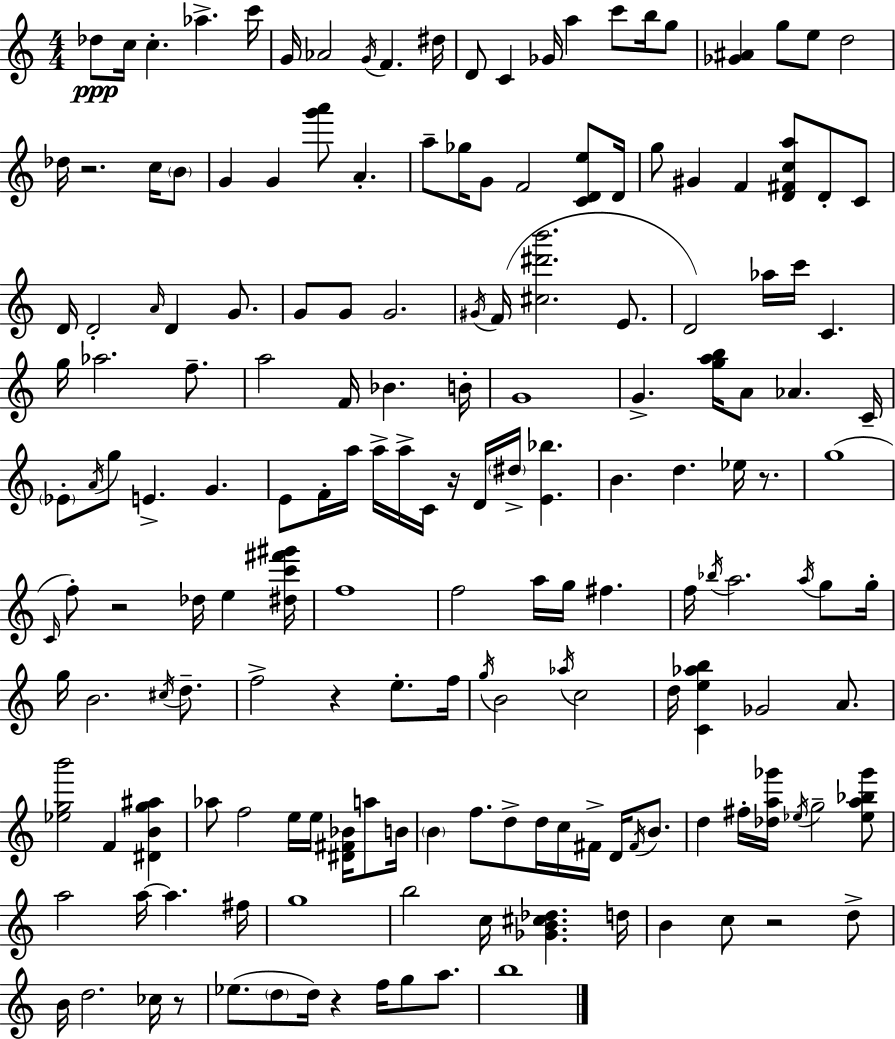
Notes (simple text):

Db5/e C5/s C5/q. Ab5/q. C6/s G4/s Ab4/h {G4/s} F4/q. D#5/s D4/e C4/q Gb4/s A5/q C6/e B5/s G5/e [Gb4,A#4]/q G5/e E5/e D5/h Db5/s R/h. C5/s B4/e G4/q G4/q [G6,A6]/e A4/q. A5/e Gb5/s G4/e F4/h [C4,D4,E5]/e D4/s G5/e G#4/q F4/q [D4,F#4,C5,A5]/e D4/e C4/e D4/s D4/h {A4/s} D4/q G4/e. G4/e G4/e G4/h. {G#4/s} F4/s [C#5,D#6,B6]/h. E4/e. D4/h Ab5/s C6/s C4/q. G5/s Ab5/h. F5/e. A5/h F4/s Bb4/q. B4/s G4/w G4/q. [G5,A5,B5]/s A4/e Ab4/q. C4/s Eb4/e {A4/s} G5/e E4/q. G4/q. E4/e F4/s A5/s A5/s A5/s C4/s R/s D4/s D#5/s [E4,Bb5]/q. B4/q. D5/q. Eb5/s R/e. G5/w {C4/s} F5/e R/h Db5/s E5/q [D#5,C6,F#6,G#6]/s F5/w F5/h A5/s G5/s F#5/q. F5/s {Bb5/s} A5/h. {A5/s} G5/e G5/s G5/s B4/h. {C#5/s} D5/e. F5/h R/q E5/e. F5/s {G5/s} B4/h {Ab5/s} C5/h D5/s [C4,E5,Ab5,B5]/q Gb4/h A4/e. [Eb5,G5,B6]/h F4/q [D#4,B4,G5,A#5]/q Ab5/e F5/h E5/s E5/s [D#4,F#4,Bb4]/s A5/e B4/s B4/q F5/e. D5/e D5/s C5/s F#4/s D4/s {F#4/s} B4/e. D5/q F#5/s [Db5,A5,Gb6]/s {Eb5/s} G5/h [Eb5,A5,Bb5,Gb6]/e A5/h A5/s A5/q. F#5/s G5/w B5/h C5/s [Gb4,B4,C#5,Db5]/q. D5/s B4/q C5/e R/h D5/e B4/s D5/h. Cb5/s R/e Eb5/e. D5/e D5/s R/q F5/s G5/e A5/e. B5/w